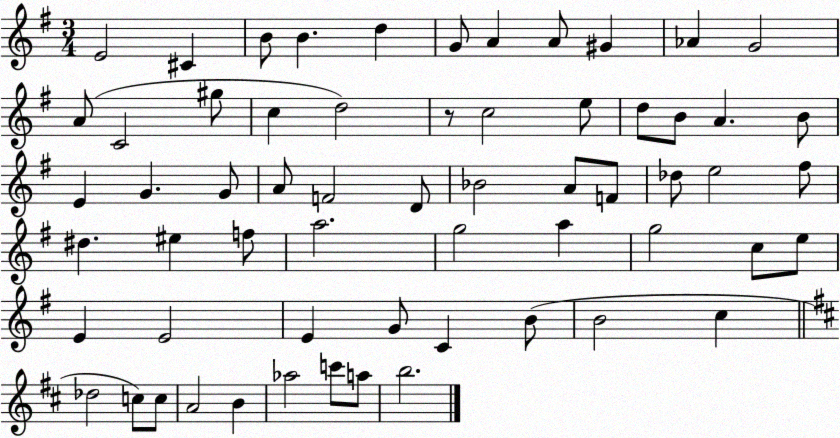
X:1
T:
M:3/4
L:1/8
K:G
E4 ^C2 | B B3 d2 | G A2 A ^G2 | _A2 G4 |
(A C4 ^g | c2 d4) | z c4 e | d B A3 B |
E2 G3 G | A =F4 D | _B4 A =F | _d e4 f |
^d3 ^e2 =f | a6 | g4 a2 | g4 c e |
E2 E4 | E2 G C2 (B | B4 c2 ||
K:D
_d4 =c) =c | A4 B2 | _a4 =c' =a | b6 |]